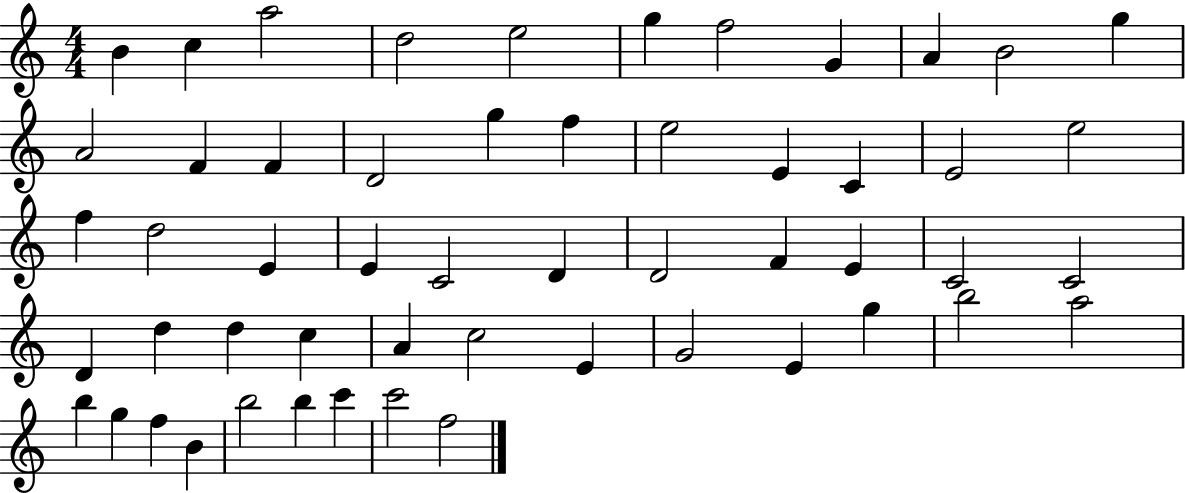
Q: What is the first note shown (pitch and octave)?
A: B4